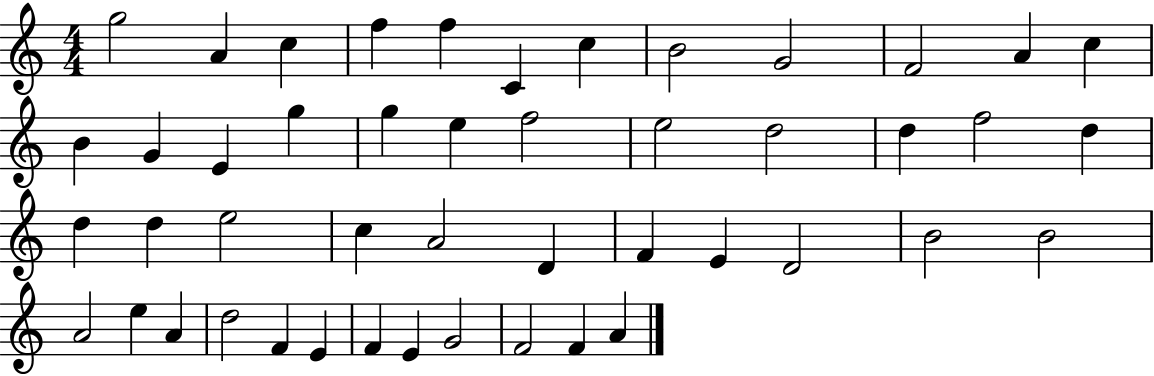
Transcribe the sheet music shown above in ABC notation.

X:1
T:
M:4/4
L:1/8
K:C
g4 A2 c2 | f2 f2 C2 c2 | B4 G4 | F4 A2 c2 |
B2 G2 E2 g2 | g2 e2 f4 | e4 d4 | d2 f4 d2 |
d2 d2 e4 | c2 A4 D2 | F2 E2 D4 | B4 B4 |
A4 e2 A2 | d4 F2 E2 | F2 E2 G4 | F4 F2 A2 |]